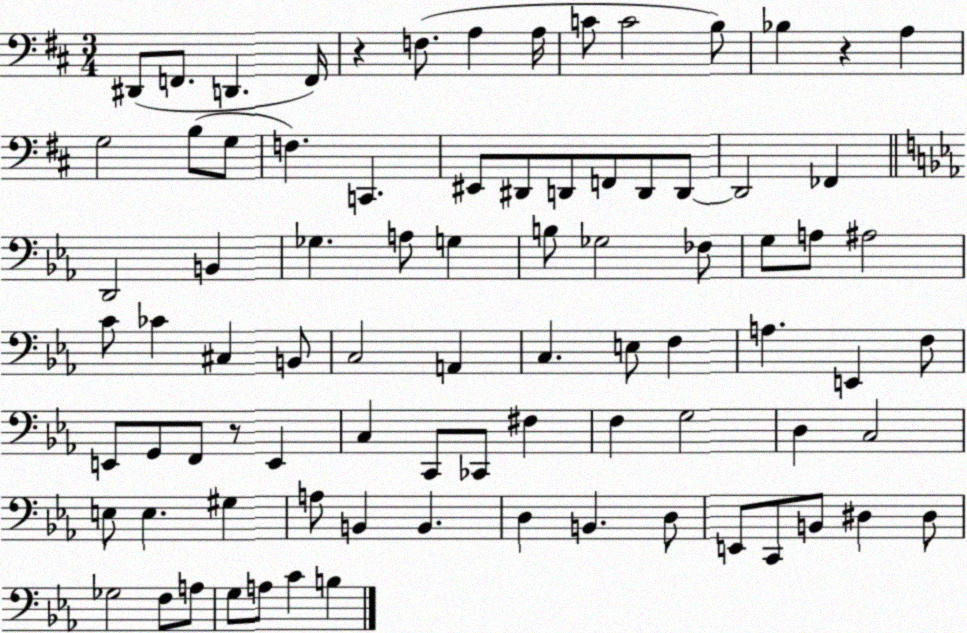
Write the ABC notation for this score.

X:1
T:
M:3/4
L:1/8
K:D clef=bass
(^D,, =F,,3/2 =D,,3 =F,,/2) | z2 (=F,3/2 A,2 A,/2 | =C =C4 B,) | _B,2 z2 A,2 |
G,4 (B, G, | =F,3) =C,,3 | ^E,, ^D,, =D,, =F,, =D,, =D,,- | D,,4 _F,,2 ||
K:Cm clef=bass
D,,4 =B,,2 | _G,3 =A, =G,2 | =B, _G,4 _F, | G, =A, ^A,4 |
C _C2 ^C,2 =B,, | C,4 =A,,2 | C,3 =E, F,2 | =A,3 =E,,2 F, |
=E,, G,, F,, z =E,,2 | C,2 C,, _C,, ^F,2 | F,2 G,4 | D,2 C,4 |
=E, =E,3 ^G,2 | =A, =B,,2 =B,,3 | D,2 =B,,3 D, | =E,, C,, =B,, ^D,2 ^D, |
_G,4 F, =A, | G, =A, C2 =B,2 |]